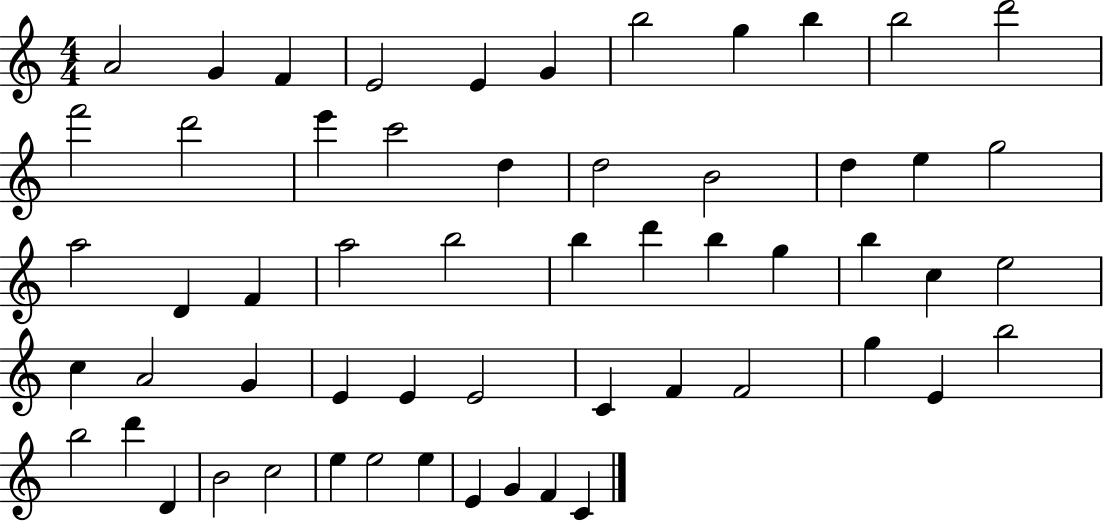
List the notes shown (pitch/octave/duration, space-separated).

A4/h G4/q F4/q E4/h E4/q G4/q B5/h G5/q B5/q B5/h D6/h F6/h D6/h E6/q C6/h D5/q D5/h B4/h D5/q E5/q G5/h A5/h D4/q F4/q A5/h B5/h B5/q D6/q B5/q G5/q B5/q C5/q E5/h C5/q A4/h G4/q E4/q E4/q E4/h C4/q F4/q F4/h G5/q E4/q B5/h B5/h D6/q D4/q B4/h C5/h E5/q E5/h E5/q E4/q G4/q F4/q C4/q